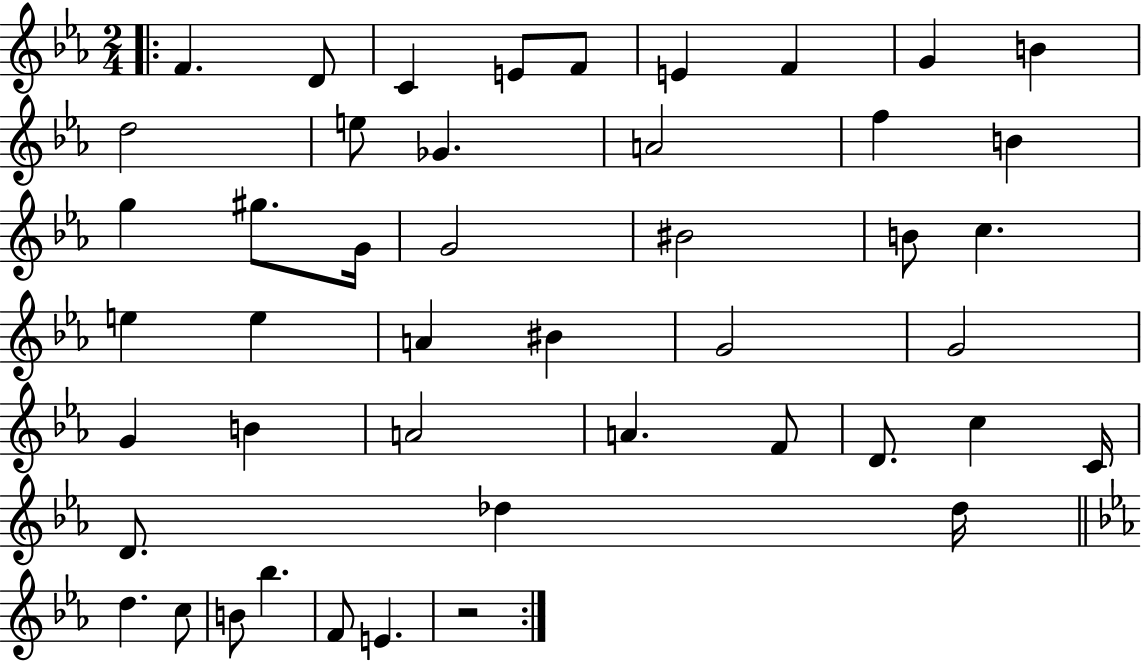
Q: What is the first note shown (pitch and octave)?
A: F4